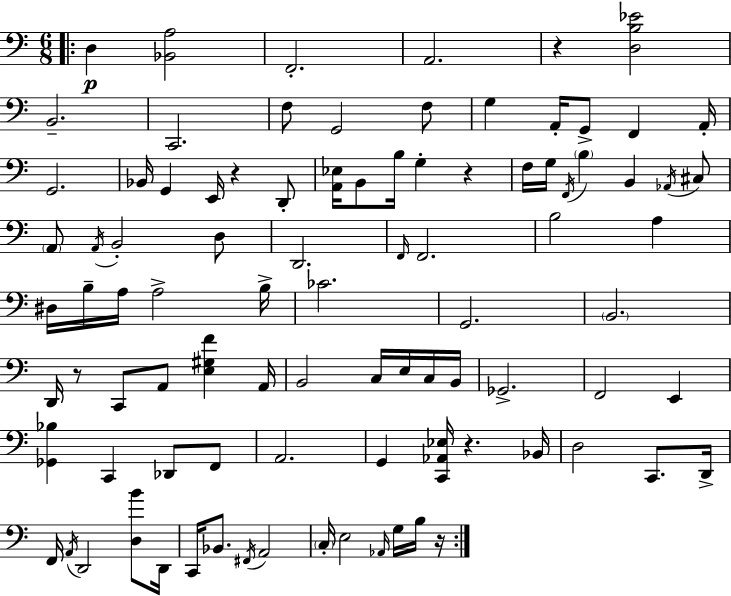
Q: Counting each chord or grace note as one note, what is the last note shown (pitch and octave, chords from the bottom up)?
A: B3